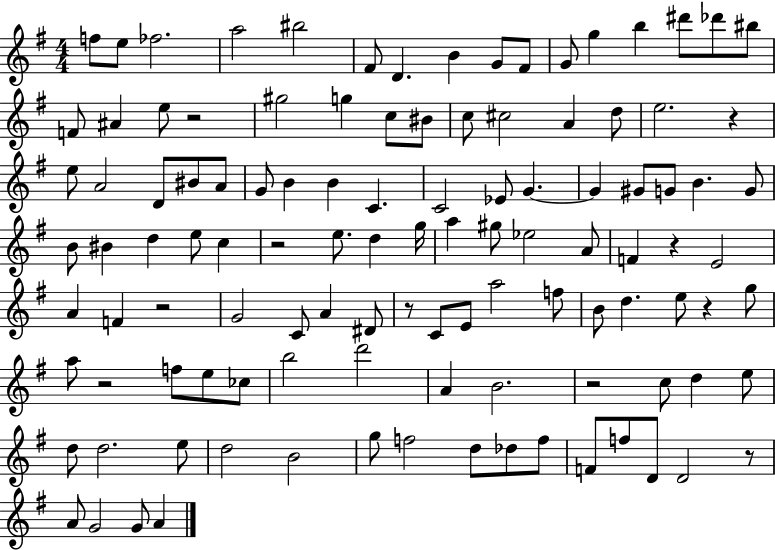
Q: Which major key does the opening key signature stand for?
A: G major